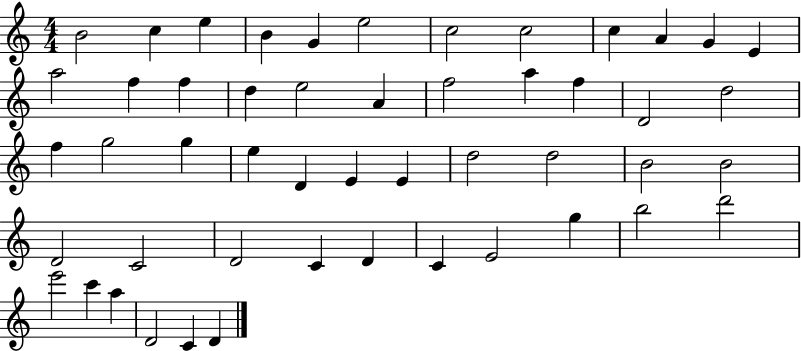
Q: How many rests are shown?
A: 0